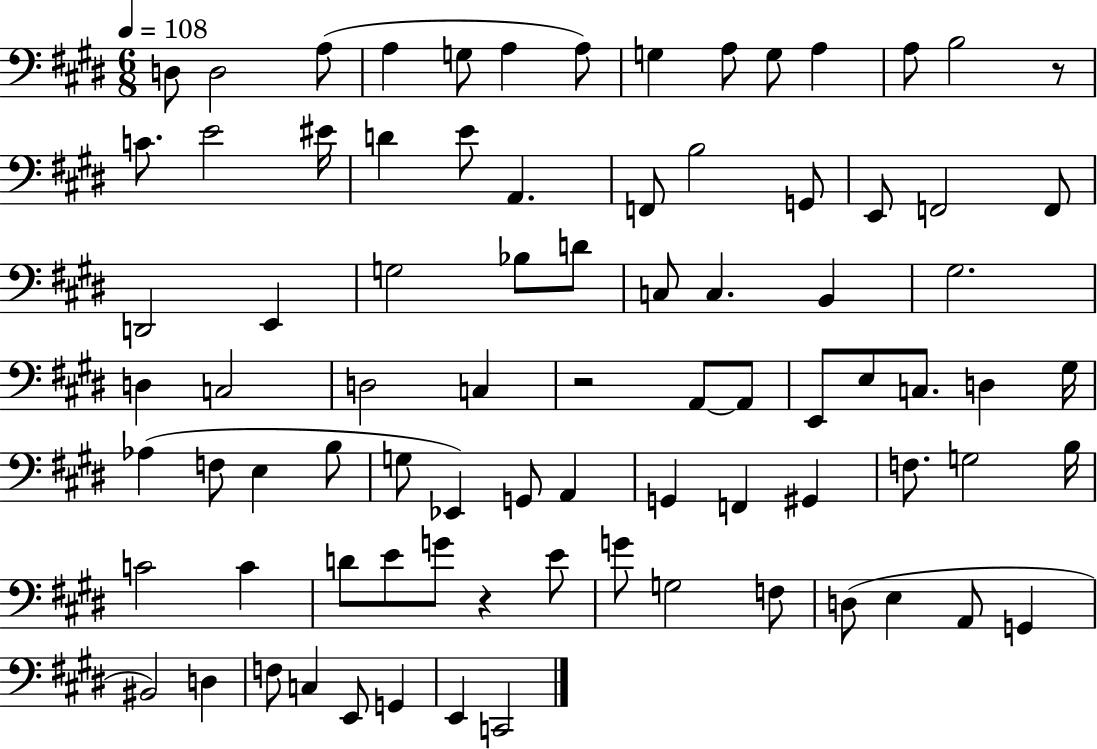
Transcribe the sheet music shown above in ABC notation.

X:1
T:
M:6/8
L:1/8
Q:1/4=108
K:E clef=bass
=D, =D,4 (A, | A,2 =G, A,2 A,) | =G,2 A, =G, A,2 | A, B,4 z |
=C3/2 E4 ^E/2 | =D2 E A,,3 | =F,, B,4 =G,, | E,, =F,,4 =F,, |
=D,,4 E,,2 | =G,4 _B, =D | =C, =C,3 B,,2 | G,6 |
=D,2 =C,4 | =D,4 =C,2 | z4 A,,- A,, | E,, E, =C,3/2 =D,2 G,/2 |
(_A,2 =F, E,2 B, | =G, _E,,2) =G,, A,,2 | =G,,2 =F,,2 ^G,,2 | =F,3/2 =G,4 B,/2 |
=C4 =C2 | =D E =G z2 E | =G =G,4 =F, | (=D, E,2 A,, =G,,2 |
^B,,4) =D,2 | =F, =C,2 E,, =G,,2 | E,,2 =C,,4 |]